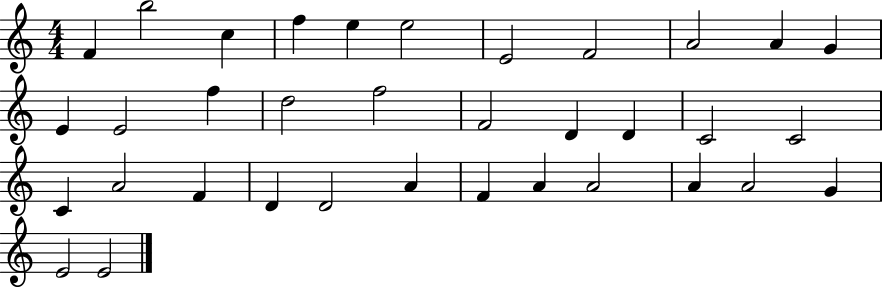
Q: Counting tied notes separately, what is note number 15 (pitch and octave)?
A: D5